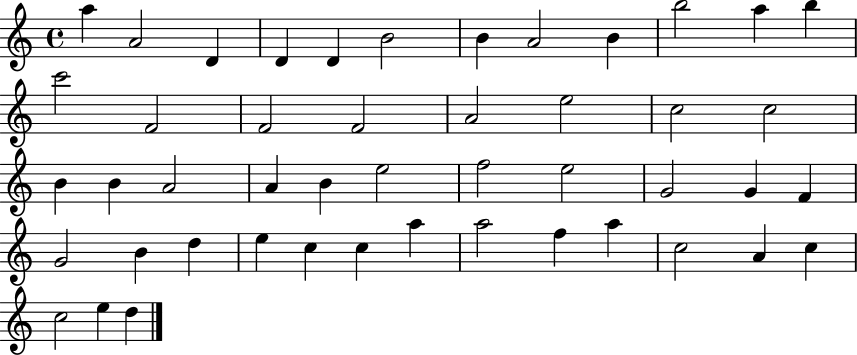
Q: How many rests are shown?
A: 0